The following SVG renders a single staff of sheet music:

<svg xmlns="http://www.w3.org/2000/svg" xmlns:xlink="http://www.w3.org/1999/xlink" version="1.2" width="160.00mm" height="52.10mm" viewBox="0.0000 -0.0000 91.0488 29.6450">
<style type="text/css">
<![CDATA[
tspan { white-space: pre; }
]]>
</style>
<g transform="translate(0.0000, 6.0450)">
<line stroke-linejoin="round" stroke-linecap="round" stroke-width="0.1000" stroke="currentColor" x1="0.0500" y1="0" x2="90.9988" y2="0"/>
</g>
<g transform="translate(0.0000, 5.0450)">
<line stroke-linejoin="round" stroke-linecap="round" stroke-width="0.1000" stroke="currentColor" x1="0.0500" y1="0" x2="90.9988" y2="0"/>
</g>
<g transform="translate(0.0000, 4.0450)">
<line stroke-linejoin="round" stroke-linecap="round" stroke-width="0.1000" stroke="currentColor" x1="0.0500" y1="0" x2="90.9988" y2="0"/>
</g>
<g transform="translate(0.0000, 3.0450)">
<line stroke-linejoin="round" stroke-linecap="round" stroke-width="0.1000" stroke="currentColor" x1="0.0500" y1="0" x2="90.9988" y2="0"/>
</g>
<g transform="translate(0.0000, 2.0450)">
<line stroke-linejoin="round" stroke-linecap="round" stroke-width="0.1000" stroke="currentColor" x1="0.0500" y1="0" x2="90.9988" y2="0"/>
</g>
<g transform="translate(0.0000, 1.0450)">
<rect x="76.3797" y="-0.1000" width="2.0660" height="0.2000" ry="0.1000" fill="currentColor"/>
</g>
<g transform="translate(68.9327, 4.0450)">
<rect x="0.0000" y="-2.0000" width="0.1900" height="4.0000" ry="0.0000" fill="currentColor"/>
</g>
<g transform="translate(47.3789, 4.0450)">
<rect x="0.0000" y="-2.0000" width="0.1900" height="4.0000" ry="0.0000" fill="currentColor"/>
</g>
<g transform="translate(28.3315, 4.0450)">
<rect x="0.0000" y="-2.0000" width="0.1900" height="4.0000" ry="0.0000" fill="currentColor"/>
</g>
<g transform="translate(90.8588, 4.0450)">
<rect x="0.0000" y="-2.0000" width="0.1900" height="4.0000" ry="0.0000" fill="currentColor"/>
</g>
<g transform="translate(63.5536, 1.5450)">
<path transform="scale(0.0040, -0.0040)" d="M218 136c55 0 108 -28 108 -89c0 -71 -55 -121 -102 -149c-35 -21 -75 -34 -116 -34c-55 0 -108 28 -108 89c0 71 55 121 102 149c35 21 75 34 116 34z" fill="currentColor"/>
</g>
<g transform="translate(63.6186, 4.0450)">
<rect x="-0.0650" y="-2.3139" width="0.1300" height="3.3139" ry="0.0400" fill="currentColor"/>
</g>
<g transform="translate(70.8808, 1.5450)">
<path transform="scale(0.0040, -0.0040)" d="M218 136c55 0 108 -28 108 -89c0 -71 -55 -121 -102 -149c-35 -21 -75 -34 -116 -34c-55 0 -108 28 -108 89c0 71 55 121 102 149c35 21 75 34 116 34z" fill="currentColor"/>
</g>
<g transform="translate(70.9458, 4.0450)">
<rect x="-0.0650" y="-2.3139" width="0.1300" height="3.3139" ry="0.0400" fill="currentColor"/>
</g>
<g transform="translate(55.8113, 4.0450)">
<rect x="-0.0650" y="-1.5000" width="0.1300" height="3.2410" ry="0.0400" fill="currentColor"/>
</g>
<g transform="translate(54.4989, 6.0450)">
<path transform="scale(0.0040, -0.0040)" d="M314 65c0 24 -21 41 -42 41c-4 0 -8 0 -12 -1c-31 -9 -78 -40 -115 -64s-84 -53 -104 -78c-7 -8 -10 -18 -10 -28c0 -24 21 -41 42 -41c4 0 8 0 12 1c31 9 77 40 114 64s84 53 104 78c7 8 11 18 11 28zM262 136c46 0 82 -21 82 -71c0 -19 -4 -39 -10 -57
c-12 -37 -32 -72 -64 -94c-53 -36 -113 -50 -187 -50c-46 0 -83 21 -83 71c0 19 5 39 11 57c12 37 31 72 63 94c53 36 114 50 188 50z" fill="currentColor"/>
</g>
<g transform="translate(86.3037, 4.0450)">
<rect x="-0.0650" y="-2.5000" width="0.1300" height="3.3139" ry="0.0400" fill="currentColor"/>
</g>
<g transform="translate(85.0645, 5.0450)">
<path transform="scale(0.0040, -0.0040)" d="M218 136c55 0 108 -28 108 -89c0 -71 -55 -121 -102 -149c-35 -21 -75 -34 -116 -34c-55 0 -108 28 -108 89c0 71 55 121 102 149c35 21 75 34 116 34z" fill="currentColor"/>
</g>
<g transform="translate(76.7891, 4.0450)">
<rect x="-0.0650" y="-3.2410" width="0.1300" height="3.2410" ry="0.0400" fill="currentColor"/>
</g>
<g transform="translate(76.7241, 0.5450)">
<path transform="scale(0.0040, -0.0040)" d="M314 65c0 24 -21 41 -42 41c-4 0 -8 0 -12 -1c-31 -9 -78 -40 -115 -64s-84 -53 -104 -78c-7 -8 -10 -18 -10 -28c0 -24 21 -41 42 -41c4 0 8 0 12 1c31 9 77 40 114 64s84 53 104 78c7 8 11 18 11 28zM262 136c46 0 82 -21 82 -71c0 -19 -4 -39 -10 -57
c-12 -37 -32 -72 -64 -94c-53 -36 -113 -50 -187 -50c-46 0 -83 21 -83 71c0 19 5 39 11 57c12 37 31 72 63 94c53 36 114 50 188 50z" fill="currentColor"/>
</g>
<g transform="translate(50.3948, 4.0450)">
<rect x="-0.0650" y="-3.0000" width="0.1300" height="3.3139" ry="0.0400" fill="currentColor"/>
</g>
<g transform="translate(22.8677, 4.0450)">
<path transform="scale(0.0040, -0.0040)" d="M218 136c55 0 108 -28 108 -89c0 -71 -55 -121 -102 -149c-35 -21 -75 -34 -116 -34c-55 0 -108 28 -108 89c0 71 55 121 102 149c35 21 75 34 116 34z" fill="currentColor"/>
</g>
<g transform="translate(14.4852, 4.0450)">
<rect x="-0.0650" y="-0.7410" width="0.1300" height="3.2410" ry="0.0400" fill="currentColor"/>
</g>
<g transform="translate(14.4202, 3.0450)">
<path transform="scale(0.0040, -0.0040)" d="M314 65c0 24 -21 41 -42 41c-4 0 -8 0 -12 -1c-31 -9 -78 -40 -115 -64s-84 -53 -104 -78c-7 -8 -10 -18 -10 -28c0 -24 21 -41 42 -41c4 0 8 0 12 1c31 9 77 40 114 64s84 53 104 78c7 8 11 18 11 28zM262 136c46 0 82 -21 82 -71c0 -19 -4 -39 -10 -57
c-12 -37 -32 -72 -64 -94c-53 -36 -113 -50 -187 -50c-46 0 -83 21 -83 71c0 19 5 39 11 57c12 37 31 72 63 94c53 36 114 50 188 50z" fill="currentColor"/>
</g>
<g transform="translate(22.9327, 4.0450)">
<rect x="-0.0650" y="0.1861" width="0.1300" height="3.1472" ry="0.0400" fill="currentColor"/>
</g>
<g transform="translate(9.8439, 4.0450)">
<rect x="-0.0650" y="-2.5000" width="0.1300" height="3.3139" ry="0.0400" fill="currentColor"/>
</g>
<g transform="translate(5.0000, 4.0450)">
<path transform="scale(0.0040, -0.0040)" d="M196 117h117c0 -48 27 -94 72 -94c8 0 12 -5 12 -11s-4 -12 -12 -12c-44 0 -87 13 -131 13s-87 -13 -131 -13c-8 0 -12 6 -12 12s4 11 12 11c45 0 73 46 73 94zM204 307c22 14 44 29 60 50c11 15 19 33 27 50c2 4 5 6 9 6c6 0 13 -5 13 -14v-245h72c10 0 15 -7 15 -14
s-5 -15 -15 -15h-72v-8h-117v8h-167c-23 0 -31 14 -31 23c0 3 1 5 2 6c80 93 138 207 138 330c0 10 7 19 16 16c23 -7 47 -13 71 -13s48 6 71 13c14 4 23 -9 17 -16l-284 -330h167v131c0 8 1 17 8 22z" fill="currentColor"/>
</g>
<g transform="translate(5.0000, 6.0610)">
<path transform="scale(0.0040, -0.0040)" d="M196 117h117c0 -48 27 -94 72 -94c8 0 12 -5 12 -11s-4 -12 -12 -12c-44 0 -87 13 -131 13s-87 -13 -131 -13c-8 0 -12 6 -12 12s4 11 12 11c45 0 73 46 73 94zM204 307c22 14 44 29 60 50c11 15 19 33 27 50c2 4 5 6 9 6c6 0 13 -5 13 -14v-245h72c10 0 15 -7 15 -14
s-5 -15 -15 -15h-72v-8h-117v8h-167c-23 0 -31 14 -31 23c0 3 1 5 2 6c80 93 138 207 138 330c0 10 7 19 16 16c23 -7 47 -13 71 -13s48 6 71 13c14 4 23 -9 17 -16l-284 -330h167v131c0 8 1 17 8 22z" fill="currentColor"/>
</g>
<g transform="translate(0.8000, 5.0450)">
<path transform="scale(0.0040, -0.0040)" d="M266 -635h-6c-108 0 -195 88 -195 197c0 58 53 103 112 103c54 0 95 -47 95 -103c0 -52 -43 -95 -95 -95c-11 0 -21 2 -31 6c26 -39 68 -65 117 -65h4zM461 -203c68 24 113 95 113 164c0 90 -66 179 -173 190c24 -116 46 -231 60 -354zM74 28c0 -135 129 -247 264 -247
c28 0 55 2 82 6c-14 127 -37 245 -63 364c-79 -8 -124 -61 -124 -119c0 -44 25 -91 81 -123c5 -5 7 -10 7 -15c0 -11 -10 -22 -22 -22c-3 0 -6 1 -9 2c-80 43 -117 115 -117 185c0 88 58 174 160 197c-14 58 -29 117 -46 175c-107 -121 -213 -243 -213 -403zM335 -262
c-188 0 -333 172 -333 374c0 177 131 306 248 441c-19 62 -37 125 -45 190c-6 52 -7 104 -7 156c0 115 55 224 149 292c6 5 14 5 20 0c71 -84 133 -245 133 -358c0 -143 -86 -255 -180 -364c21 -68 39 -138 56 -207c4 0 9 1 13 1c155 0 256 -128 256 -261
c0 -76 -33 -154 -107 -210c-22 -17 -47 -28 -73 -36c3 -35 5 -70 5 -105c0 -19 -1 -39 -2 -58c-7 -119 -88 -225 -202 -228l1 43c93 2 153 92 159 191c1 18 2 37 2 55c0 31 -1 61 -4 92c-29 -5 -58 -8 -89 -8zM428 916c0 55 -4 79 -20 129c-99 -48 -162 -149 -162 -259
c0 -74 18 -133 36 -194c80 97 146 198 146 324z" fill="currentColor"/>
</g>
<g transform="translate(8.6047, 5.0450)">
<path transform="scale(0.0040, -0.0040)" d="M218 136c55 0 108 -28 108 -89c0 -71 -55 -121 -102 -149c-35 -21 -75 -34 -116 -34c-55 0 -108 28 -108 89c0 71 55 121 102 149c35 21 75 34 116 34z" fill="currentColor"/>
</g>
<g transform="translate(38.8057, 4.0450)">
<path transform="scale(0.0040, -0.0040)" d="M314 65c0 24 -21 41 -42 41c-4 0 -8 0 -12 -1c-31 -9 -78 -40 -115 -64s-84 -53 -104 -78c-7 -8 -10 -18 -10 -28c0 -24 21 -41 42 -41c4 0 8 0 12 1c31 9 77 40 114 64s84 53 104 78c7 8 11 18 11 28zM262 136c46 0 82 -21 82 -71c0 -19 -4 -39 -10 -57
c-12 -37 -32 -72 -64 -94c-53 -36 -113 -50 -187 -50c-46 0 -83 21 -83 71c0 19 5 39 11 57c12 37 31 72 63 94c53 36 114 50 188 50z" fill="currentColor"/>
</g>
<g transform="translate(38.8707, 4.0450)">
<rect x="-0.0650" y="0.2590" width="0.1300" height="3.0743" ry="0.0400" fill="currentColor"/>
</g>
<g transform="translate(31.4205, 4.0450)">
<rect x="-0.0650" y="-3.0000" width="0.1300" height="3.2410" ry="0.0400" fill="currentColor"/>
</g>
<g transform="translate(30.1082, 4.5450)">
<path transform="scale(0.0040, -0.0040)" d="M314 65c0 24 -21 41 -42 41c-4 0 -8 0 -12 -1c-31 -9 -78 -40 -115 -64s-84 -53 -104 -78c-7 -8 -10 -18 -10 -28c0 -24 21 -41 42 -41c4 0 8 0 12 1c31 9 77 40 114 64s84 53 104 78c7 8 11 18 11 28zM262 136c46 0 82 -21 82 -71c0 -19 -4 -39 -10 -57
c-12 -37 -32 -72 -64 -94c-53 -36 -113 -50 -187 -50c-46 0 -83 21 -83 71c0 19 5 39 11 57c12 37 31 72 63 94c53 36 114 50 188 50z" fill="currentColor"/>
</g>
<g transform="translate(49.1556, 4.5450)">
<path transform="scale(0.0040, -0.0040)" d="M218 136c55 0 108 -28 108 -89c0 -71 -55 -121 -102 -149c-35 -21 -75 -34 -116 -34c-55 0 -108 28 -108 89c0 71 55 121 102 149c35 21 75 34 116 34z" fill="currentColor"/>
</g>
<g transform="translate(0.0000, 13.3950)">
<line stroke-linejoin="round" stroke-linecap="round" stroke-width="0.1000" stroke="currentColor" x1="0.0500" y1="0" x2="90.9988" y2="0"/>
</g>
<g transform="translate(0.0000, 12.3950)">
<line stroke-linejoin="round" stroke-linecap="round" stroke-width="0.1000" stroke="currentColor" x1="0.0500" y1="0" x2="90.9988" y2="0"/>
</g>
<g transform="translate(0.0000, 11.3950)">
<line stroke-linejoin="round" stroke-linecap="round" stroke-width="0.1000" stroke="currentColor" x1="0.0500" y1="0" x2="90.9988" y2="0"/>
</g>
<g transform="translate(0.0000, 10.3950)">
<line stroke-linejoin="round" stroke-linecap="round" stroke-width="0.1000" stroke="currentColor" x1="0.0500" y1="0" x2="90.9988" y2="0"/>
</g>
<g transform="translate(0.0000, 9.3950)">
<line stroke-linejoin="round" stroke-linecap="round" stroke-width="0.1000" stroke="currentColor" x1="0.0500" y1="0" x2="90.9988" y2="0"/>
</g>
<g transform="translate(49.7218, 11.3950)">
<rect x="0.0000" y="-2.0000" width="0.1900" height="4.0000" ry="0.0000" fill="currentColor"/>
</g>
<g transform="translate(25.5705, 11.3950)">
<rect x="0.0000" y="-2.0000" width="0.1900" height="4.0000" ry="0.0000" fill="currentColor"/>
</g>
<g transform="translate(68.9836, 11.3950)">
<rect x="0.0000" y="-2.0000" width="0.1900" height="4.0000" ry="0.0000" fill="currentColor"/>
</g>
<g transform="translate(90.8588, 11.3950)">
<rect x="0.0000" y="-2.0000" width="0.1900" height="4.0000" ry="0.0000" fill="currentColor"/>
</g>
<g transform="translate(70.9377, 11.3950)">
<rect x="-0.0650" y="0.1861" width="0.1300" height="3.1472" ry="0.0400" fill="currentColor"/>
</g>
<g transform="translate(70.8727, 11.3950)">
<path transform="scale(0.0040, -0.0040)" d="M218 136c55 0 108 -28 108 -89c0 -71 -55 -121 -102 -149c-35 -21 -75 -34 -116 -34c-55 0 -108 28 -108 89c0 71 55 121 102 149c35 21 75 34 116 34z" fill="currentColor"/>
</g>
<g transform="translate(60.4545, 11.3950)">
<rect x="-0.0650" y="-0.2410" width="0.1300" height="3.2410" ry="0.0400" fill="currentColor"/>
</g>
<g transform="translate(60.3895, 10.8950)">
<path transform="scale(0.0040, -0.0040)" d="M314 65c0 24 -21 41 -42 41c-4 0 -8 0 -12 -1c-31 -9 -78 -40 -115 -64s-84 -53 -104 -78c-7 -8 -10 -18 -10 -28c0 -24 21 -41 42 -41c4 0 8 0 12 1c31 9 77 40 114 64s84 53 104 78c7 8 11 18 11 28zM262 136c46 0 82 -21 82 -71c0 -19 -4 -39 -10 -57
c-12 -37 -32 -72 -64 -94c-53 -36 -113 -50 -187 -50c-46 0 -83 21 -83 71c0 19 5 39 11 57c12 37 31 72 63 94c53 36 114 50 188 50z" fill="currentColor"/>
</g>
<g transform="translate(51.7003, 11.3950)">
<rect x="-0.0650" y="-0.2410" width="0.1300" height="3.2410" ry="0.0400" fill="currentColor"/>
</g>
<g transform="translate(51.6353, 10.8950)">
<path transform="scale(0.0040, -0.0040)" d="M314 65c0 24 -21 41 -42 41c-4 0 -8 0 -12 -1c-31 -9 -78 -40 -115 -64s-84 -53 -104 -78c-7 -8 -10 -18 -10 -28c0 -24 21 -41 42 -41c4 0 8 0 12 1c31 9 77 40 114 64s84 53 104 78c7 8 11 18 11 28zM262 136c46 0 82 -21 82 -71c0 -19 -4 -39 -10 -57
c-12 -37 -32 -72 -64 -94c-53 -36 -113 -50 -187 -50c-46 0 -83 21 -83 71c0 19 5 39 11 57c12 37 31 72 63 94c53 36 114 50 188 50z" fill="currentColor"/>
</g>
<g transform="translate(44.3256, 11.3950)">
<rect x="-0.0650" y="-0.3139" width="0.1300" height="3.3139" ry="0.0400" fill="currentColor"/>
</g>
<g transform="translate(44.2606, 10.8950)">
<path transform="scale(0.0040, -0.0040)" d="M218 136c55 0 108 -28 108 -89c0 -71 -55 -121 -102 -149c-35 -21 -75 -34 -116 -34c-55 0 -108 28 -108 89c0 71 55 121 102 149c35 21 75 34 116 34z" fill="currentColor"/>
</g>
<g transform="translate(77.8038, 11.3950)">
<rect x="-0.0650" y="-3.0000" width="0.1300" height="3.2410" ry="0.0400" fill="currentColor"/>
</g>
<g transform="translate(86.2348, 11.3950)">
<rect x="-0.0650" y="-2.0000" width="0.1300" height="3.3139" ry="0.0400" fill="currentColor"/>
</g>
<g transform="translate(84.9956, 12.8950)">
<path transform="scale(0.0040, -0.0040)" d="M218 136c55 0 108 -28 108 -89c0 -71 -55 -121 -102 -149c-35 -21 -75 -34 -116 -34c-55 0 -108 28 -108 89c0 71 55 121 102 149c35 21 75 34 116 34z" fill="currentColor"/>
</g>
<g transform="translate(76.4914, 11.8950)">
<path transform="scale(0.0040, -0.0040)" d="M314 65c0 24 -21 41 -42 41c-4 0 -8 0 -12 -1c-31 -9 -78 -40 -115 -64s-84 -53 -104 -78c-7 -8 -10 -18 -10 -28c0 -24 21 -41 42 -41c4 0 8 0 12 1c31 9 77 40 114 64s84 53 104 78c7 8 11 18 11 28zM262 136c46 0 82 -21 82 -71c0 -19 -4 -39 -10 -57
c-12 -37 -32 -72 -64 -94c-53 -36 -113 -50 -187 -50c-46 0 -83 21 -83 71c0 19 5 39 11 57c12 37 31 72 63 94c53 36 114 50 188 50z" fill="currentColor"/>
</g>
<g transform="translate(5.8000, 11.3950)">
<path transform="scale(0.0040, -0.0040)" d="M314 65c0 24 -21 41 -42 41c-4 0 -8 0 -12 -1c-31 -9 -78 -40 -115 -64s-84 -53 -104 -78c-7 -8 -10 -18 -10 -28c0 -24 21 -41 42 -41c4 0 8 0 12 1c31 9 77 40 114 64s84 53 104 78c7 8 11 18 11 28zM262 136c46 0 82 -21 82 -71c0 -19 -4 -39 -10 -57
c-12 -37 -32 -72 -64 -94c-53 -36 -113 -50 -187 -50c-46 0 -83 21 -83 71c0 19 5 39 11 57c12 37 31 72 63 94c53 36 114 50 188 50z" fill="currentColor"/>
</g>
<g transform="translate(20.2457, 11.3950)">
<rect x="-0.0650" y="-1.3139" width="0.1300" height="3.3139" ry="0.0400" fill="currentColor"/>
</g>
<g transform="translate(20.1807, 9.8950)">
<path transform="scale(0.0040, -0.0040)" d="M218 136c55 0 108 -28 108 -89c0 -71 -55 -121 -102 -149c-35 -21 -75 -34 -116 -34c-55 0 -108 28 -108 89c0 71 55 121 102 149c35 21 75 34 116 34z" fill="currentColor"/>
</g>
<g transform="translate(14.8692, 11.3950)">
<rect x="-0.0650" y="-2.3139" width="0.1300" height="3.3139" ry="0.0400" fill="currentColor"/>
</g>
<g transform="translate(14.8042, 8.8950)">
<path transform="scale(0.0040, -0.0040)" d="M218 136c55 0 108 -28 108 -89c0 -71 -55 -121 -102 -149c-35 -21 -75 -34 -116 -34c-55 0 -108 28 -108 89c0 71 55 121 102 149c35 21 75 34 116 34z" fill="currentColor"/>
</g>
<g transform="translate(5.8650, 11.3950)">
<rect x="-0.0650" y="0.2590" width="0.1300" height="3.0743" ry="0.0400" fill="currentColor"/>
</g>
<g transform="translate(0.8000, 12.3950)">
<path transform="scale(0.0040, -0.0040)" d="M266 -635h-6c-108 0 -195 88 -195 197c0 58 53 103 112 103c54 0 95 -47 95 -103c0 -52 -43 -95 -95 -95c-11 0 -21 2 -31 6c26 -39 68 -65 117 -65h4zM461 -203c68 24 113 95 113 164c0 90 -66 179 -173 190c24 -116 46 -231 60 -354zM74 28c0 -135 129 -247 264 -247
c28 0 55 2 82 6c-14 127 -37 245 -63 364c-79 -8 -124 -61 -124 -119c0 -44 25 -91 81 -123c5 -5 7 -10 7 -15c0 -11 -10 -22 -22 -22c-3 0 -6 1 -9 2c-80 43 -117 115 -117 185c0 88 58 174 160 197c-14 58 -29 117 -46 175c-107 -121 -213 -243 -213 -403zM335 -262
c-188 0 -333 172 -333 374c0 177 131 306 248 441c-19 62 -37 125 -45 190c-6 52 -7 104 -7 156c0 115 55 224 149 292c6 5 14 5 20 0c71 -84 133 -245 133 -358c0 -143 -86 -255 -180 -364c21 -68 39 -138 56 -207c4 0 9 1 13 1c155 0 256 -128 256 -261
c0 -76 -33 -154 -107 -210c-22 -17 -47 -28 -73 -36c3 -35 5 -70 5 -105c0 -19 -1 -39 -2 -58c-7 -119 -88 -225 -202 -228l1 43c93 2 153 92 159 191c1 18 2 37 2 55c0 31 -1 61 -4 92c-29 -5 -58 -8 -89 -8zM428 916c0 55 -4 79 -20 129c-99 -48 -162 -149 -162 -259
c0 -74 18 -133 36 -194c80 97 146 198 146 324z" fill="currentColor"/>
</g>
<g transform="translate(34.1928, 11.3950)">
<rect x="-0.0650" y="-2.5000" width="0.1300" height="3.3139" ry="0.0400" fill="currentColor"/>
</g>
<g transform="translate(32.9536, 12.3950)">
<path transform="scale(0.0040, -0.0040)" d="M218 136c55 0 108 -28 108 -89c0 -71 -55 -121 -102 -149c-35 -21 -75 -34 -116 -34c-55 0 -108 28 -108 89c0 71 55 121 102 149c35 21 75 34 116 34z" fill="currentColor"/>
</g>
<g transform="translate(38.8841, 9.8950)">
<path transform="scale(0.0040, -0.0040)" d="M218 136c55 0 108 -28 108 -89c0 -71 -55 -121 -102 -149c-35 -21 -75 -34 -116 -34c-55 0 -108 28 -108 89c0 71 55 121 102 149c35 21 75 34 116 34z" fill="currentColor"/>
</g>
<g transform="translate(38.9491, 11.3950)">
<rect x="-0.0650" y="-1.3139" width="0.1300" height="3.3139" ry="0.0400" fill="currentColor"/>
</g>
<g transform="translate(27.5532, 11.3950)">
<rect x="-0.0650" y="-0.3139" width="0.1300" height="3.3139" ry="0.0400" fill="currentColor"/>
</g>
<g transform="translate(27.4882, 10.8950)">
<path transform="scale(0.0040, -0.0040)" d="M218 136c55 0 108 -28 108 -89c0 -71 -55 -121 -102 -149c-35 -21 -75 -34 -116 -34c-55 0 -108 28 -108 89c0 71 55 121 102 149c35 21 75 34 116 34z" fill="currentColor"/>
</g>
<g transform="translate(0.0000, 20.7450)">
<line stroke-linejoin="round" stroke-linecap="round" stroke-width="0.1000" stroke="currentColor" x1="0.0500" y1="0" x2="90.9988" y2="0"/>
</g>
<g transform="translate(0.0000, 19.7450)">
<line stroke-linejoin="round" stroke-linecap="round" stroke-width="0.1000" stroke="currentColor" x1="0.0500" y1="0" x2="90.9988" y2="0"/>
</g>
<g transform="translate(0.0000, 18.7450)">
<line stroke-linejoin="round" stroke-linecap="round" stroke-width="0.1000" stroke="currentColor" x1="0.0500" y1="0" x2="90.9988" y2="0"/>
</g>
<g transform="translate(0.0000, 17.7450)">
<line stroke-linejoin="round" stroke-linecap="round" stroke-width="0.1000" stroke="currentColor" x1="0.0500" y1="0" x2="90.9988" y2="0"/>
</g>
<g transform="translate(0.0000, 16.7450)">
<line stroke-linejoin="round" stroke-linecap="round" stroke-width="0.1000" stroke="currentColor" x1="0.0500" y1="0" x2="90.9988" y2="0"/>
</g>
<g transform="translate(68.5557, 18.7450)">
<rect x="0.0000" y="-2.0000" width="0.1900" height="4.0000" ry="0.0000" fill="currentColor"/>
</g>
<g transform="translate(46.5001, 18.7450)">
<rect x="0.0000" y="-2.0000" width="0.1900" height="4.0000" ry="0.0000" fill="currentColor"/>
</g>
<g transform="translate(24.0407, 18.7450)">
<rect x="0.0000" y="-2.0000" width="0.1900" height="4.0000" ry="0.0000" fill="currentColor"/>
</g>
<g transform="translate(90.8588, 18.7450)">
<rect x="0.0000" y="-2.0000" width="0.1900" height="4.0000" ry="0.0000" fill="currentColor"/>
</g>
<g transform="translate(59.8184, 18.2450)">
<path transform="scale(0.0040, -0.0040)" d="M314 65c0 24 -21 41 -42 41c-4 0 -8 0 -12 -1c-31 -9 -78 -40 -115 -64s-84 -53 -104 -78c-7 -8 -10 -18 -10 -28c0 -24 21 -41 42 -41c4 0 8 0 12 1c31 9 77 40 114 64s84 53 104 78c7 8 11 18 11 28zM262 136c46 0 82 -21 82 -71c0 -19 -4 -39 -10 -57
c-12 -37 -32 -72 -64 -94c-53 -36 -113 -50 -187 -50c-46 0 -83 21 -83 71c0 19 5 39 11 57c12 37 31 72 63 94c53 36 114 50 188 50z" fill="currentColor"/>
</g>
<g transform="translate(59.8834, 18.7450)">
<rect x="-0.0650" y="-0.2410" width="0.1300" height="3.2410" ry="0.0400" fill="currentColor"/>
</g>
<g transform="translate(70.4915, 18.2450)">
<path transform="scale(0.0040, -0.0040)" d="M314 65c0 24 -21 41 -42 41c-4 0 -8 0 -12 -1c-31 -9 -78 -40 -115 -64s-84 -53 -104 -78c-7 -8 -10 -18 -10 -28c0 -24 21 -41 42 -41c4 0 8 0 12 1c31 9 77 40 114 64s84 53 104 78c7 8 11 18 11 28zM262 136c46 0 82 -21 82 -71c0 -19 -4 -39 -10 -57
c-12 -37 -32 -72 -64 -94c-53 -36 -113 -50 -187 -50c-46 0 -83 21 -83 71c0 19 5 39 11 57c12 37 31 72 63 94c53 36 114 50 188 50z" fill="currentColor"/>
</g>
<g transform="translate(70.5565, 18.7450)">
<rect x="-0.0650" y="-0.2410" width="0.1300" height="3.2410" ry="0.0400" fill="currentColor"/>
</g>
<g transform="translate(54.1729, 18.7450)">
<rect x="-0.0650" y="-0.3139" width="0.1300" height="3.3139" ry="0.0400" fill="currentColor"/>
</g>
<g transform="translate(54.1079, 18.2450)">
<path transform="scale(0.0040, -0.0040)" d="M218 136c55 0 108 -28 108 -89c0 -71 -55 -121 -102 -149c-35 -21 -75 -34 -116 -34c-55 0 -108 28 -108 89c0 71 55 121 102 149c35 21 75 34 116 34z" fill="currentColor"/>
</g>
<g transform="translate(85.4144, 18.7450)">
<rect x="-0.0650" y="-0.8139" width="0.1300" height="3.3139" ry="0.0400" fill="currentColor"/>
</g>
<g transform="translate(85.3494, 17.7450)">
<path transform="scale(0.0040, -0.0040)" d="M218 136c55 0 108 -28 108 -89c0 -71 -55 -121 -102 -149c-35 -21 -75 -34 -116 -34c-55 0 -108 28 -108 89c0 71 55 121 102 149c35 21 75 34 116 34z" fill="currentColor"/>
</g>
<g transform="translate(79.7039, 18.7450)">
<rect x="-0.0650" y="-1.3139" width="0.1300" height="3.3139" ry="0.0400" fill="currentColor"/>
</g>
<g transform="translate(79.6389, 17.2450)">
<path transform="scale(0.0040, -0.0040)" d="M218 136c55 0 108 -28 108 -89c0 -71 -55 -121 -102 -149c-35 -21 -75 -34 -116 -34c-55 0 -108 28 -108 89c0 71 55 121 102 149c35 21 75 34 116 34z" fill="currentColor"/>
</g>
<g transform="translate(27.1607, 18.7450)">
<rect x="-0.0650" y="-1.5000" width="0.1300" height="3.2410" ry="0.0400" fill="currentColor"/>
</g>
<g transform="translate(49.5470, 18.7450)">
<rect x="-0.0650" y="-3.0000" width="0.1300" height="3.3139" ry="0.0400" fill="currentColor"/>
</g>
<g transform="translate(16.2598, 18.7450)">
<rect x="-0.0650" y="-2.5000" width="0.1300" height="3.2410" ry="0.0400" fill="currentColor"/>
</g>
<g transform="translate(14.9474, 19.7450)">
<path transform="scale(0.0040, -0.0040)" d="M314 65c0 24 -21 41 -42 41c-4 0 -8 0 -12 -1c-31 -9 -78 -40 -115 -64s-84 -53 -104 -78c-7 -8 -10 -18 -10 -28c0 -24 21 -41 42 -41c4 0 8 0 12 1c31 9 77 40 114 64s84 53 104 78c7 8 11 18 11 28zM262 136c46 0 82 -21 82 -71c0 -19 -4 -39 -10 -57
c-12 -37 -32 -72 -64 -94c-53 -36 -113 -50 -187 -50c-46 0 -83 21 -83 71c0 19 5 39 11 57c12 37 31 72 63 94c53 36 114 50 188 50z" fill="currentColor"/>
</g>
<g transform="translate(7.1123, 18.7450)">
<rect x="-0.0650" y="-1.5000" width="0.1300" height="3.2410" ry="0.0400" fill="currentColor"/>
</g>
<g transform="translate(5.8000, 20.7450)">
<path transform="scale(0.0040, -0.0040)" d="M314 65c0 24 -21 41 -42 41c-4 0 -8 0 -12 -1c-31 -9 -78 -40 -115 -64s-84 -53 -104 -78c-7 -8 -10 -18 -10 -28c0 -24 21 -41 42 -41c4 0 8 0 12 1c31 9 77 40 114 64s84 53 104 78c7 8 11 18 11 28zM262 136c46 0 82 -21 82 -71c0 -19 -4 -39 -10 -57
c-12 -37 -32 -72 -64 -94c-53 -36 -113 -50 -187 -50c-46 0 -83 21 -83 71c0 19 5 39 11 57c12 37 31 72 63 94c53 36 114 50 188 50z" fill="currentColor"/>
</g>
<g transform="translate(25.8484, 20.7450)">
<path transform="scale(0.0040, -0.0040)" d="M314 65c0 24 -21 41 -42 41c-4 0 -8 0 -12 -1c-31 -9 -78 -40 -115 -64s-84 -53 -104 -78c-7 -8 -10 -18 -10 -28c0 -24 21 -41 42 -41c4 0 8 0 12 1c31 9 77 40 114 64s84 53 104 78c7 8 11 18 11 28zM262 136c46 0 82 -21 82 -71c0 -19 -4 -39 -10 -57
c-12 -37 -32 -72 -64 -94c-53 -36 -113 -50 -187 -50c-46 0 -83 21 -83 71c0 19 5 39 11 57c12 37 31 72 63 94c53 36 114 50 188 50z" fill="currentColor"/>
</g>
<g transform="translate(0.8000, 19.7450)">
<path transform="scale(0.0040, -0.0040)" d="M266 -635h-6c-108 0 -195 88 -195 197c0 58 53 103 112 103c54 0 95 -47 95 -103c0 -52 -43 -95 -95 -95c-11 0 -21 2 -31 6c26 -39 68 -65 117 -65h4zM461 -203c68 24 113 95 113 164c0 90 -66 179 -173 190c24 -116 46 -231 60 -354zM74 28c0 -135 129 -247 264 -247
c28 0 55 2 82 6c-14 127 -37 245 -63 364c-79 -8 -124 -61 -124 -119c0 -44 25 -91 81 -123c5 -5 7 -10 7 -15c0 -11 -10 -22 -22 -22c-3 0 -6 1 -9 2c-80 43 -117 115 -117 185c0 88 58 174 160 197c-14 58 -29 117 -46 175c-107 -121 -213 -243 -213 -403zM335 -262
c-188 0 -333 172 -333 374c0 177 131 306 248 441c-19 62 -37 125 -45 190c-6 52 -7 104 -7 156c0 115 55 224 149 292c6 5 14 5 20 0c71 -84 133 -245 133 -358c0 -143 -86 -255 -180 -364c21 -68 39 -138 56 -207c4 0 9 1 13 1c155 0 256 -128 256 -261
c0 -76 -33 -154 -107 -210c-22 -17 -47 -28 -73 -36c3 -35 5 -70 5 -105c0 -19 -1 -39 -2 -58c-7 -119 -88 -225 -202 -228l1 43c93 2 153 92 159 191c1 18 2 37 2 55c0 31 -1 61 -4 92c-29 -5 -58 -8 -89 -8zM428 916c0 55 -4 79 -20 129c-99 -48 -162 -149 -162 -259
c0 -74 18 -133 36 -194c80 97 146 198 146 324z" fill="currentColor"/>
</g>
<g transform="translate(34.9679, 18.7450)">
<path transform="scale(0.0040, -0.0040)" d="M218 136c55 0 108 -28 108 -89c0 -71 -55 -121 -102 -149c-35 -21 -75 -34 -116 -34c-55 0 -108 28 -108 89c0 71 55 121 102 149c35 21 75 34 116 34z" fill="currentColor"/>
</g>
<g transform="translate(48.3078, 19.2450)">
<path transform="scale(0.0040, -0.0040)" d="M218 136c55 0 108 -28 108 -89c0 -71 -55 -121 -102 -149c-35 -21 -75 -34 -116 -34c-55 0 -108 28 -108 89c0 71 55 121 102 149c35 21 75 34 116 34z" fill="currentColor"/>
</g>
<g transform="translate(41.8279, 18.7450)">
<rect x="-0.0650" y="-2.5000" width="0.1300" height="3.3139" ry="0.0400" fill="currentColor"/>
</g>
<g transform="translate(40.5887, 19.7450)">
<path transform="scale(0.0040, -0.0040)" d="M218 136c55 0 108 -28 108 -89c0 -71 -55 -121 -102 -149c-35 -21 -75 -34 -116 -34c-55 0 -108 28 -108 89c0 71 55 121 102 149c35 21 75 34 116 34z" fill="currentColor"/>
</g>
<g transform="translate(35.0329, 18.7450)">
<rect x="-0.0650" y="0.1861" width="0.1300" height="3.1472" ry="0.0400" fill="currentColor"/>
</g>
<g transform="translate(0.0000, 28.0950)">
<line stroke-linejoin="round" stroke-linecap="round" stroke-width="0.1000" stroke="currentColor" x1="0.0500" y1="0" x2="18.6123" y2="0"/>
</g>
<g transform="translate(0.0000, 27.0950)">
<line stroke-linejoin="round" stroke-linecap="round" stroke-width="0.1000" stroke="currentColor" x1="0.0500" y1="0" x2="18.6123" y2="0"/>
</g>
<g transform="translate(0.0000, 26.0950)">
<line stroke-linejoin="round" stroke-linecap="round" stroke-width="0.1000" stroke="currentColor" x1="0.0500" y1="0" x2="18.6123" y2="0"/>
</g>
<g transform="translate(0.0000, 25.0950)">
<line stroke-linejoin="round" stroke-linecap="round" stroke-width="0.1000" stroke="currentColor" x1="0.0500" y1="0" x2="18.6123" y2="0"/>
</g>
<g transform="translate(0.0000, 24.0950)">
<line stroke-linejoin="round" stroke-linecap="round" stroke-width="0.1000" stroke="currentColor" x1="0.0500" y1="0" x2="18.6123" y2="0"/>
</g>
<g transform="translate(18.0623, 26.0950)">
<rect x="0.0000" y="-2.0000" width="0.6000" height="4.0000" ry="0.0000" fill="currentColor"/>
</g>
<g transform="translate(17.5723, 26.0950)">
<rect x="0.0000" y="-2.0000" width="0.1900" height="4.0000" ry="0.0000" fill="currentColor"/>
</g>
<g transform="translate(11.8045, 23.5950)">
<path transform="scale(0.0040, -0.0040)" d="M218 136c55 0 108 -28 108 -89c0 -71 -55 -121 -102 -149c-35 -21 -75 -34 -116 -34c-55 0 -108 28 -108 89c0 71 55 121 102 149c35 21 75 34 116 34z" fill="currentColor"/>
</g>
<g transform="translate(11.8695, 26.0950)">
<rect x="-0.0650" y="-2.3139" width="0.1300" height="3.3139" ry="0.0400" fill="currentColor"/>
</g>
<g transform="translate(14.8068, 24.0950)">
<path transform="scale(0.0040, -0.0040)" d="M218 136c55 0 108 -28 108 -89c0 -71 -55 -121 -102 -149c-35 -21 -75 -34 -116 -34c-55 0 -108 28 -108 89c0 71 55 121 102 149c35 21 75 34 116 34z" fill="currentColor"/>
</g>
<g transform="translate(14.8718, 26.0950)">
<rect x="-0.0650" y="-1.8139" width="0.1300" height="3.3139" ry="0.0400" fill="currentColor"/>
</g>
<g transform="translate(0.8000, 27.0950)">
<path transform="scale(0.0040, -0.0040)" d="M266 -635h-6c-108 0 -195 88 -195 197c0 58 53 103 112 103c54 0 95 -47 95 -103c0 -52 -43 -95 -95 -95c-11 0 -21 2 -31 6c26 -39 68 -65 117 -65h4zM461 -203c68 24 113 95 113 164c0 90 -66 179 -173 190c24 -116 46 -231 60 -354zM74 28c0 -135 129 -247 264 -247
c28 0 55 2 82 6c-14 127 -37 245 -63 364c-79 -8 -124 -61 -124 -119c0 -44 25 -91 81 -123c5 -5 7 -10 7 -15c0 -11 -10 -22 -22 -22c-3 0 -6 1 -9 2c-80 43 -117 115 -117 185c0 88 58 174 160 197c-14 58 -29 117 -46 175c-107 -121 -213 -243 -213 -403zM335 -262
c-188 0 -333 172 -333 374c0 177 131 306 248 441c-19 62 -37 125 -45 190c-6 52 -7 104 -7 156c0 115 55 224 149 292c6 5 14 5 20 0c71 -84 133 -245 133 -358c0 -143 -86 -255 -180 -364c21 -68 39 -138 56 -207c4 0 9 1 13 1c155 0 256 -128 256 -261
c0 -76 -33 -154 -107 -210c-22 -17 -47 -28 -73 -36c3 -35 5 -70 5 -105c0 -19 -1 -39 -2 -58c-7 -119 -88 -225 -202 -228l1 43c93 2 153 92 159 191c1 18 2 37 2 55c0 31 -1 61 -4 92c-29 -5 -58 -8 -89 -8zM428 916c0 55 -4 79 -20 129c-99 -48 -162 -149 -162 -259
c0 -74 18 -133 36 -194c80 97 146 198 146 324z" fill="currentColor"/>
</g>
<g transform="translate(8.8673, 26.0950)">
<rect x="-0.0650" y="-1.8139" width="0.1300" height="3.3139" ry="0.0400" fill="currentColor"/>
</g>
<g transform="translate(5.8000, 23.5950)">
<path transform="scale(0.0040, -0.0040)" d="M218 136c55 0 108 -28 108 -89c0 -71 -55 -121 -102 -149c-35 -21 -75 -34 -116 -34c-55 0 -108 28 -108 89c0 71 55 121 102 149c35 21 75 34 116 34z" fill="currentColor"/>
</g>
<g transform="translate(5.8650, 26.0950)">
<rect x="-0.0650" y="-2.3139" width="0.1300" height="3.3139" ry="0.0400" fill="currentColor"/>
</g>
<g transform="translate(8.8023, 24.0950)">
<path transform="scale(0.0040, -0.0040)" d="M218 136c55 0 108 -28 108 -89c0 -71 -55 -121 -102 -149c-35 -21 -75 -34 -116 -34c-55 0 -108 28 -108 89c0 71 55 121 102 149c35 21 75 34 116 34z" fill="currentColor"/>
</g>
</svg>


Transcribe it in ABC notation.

X:1
T:
M:4/4
L:1/8
K:C
G2 d4 B2 | A4 B4 | A2 E4 g2 | g2 b4 G2 |
B4 g2 e2 | c2 G2 e2 c2 | c4 c4 | B2 A4 F2 |
E4 G4 | E4 B2 G2 | A2 c2 c4 | c4 e2 d2 |
g2 f2 g2 f2 |]